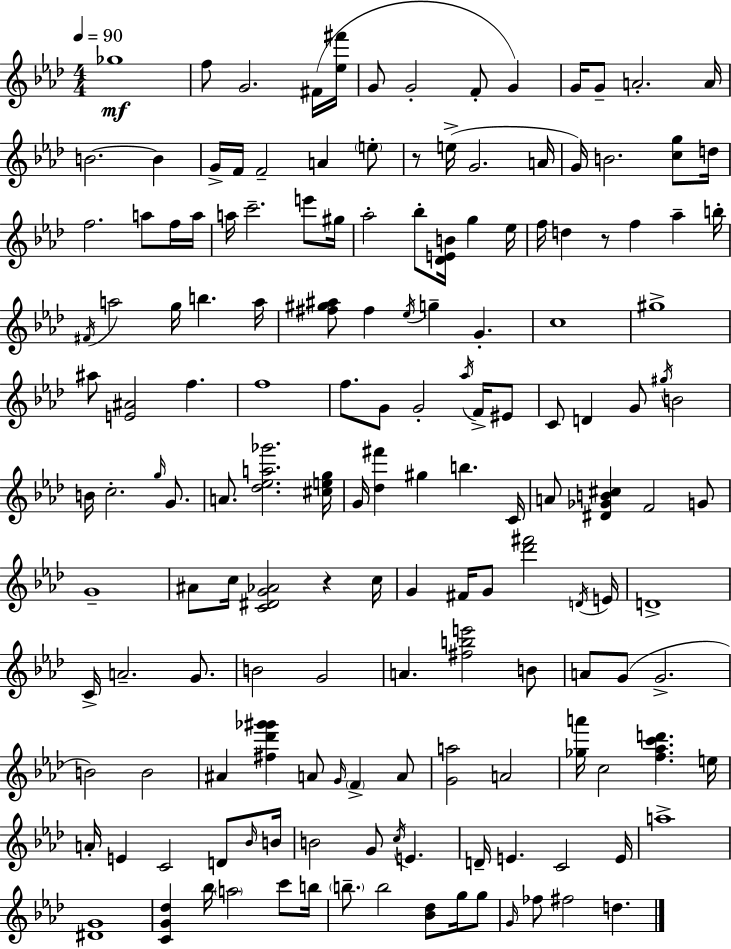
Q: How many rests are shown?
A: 3